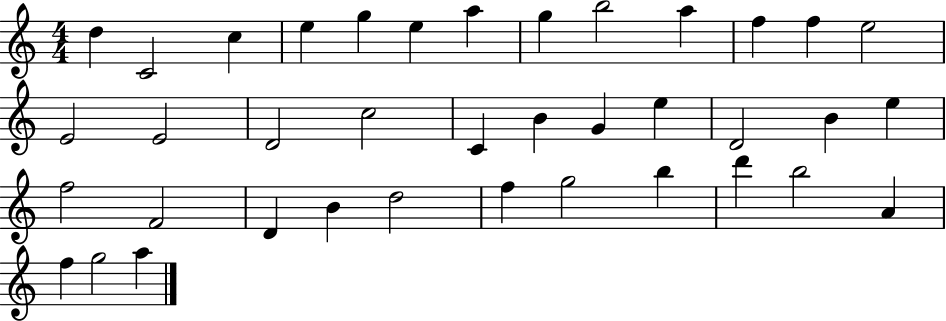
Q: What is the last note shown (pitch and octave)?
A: A5